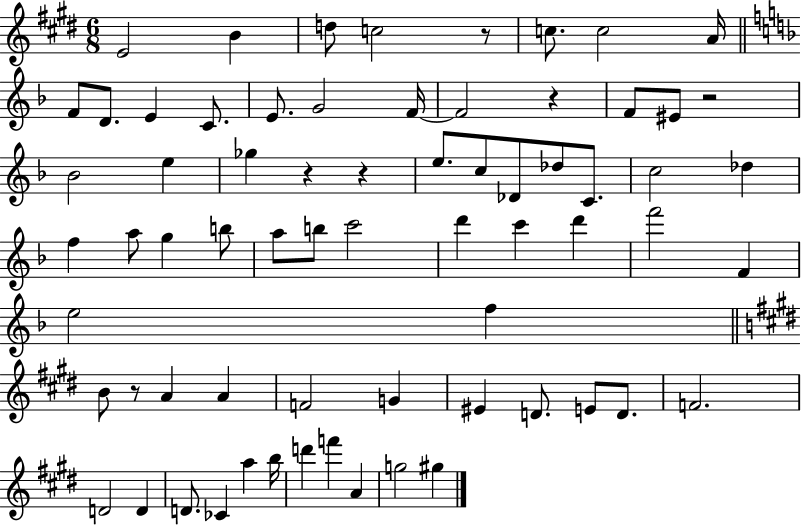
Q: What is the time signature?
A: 6/8